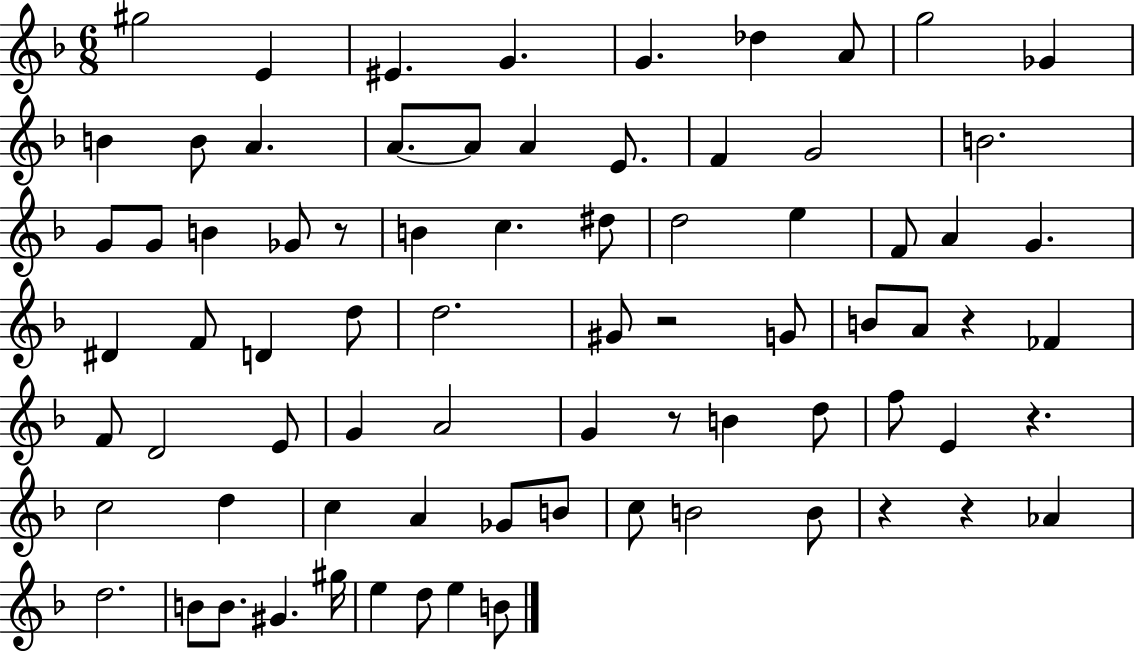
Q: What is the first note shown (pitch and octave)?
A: G#5